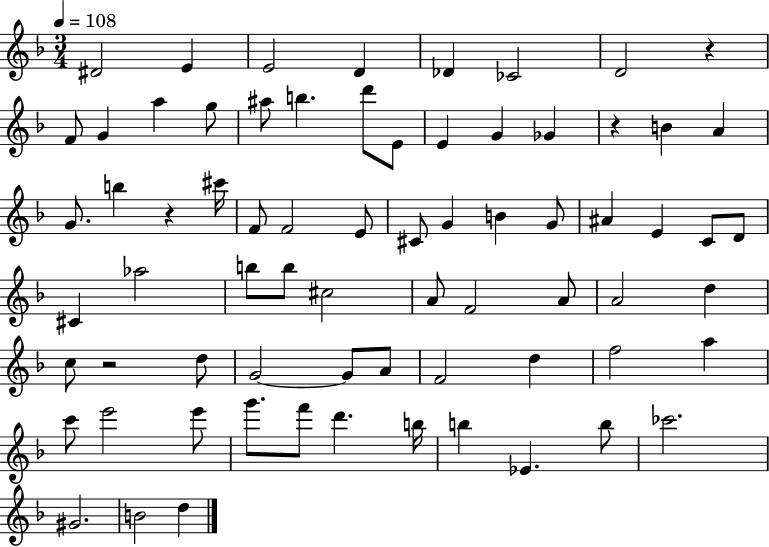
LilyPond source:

{
  \clef treble
  \numericTimeSignature
  \time 3/4
  \key f \major
  \tempo 4 = 108
  dis'2 e'4 | e'2 d'4 | des'4 ces'2 | d'2 r4 | \break f'8 g'4 a''4 g''8 | ais''8 b''4. d'''8 e'8 | e'4 g'4 ges'4 | r4 b'4 a'4 | \break g'8. b''4 r4 cis'''16 | f'8 f'2 e'8 | cis'8 g'4 b'4 g'8 | ais'4 e'4 c'8 d'8 | \break cis'4 aes''2 | b''8 b''8 cis''2 | a'8 f'2 a'8 | a'2 d''4 | \break c''8 r2 d''8 | g'2~ g'8 a'8 | f'2 d''4 | f''2 a''4 | \break c'''8 e'''2 e'''8 | g'''8. f'''8 d'''4. b''16 | b''4 ees'4. b''8 | ces'''2. | \break gis'2. | b'2 d''4 | \bar "|."
}